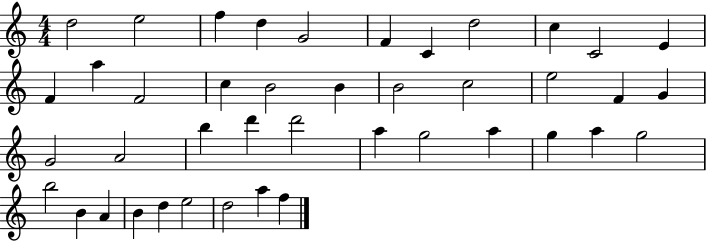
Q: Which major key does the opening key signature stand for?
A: C major